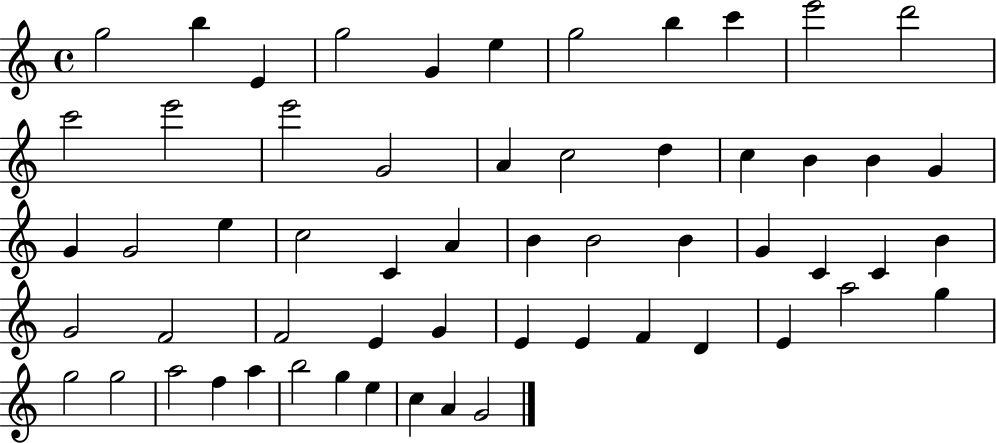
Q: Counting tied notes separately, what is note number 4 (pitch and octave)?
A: G5